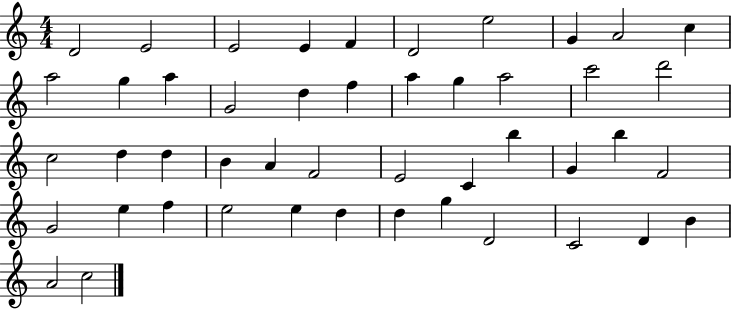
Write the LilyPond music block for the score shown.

{
  \clef treble
  \numericTimeSignature
  \time 4/4
  \key c \major
  d'2 e'2 | e'2 e'4 f'4 | d'2 e''2 | g'4 a'2 c''4 | \break a''2 g''4 a''4 | g'2 d''4 f''4 | a''4 g''4 a''2 | c'''2 d'''2 | \break c''2 d''4 d''4 | b'4 a'4 f'2 | e'2 c'4 b''4 | g'4 b''4 f'2 | \break g'2 e''4 f''4 | e''2 e''4 d''4 | d''4 g''4 d'2 | c'2 d'4 b'4 | \break a'2 c''2 | \bar "|."
}